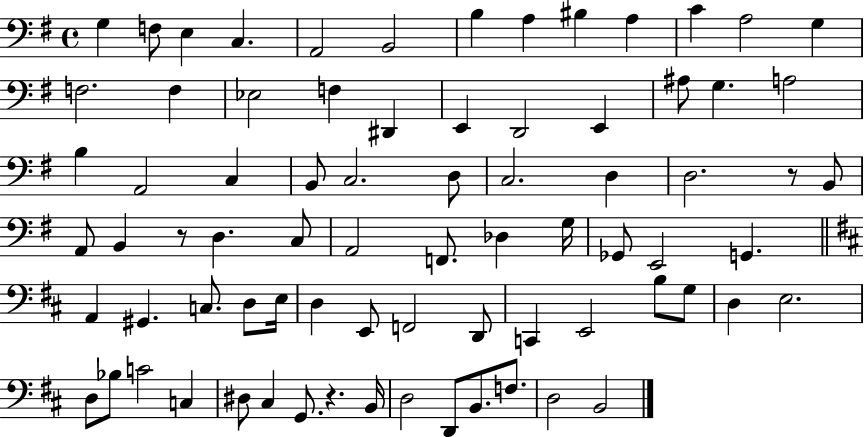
X:1
T:
M:C
L:1/8
K:G clef=bass
G,2 =F, E,2 C,3 | A,,4 B,,4 | B,2 A,2 ^B,2 A,2 | C2 A,4 G,2 |
=F,6 =F,2 | _E,4 =F,2 ^D,,2 | E,,2 D,,4 E,,2 | ^A, G,3 =A,4 |
B,2 A,,4 C,2 | B,, C,6 D, | C,6 D,2 | D,6 z B,, |
A,, B,,2 z D,3 C, | A,,4 =F,,3/2 _D,2 G,/2 | _G,, E,,4 =G,,3 ||
K:D clef=bass
A,,2 ^G,,3 =C,3/2 D, E,/2 | D,2 E,, =F,,4 D,, | =C,,2 E,,4 B, G, | D,2 E,6 |
D, _B, =C4 =C,2 | ^D, C,2 G,,3/2 z3 B,,/2 | D,4 D,, B,,3/2 =F,3/2 | D,4 B,,4 |]